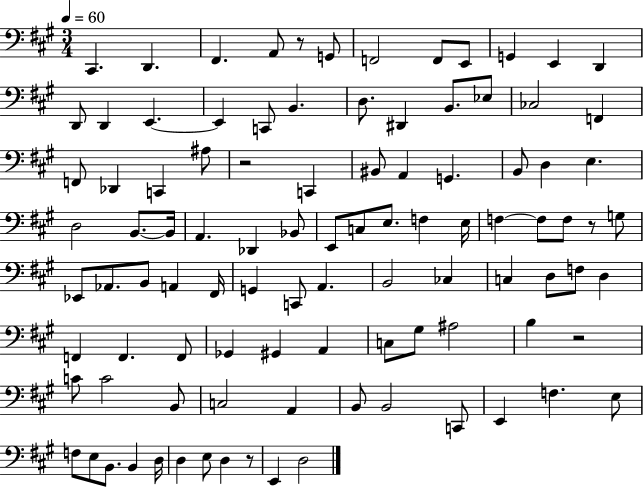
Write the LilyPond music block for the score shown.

{
  \clef bass
  \numericTimeSignature
  \time 3/4
  \key a \major
  \tempo 4 = 60
  cis,4. d,4. | fis,4. a,8 r8 g,8 | f,2 f,8 e,8 | g,4 e,4 d,4 | \break d,8 d,4 e,4.~ | e,4 c,8 b,4. | d8. dis,4 b,8. ees8 | ces2 f,4 | \break f,8 des,4 c,4 ais8 | r2 c,4 | bis,8 a,4 g,4. | b,8 d4 e4. | \break d2 b,8.~ b,16 | a,4. des,4 bes,8 | e,8 c8 e8. f4 e16 | f4~ f8 f8 r8 g8 | \break ees,8 aes,8. b,8 a,4 fis,16 | g,4 c,8 a,4. | b,2 ces4 | c4 d8 f8 d4 | \break f,4 f,4. f,8 | ges,4 gis,4 a,4 | c8 gis8 ais2 | b4 r2 | \break c'8 c'2 b,8 | c2 a,4 | b,8 b,2 c,8 | e,4 f4. e8 | \break f8 e8 b,8. b,4 d16 | d4 e8 d4 r8 | e,4 d2 | \bar "|."
}